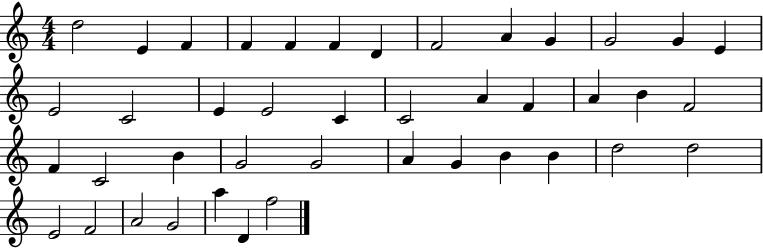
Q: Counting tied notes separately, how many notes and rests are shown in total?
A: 42